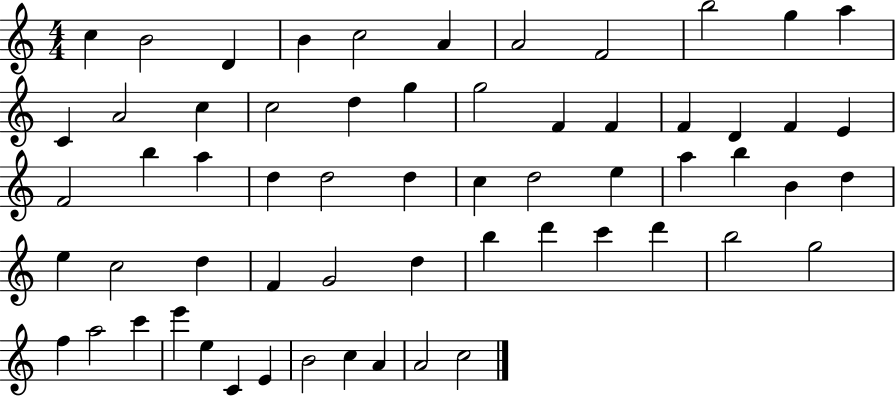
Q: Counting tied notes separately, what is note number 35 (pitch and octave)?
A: B5